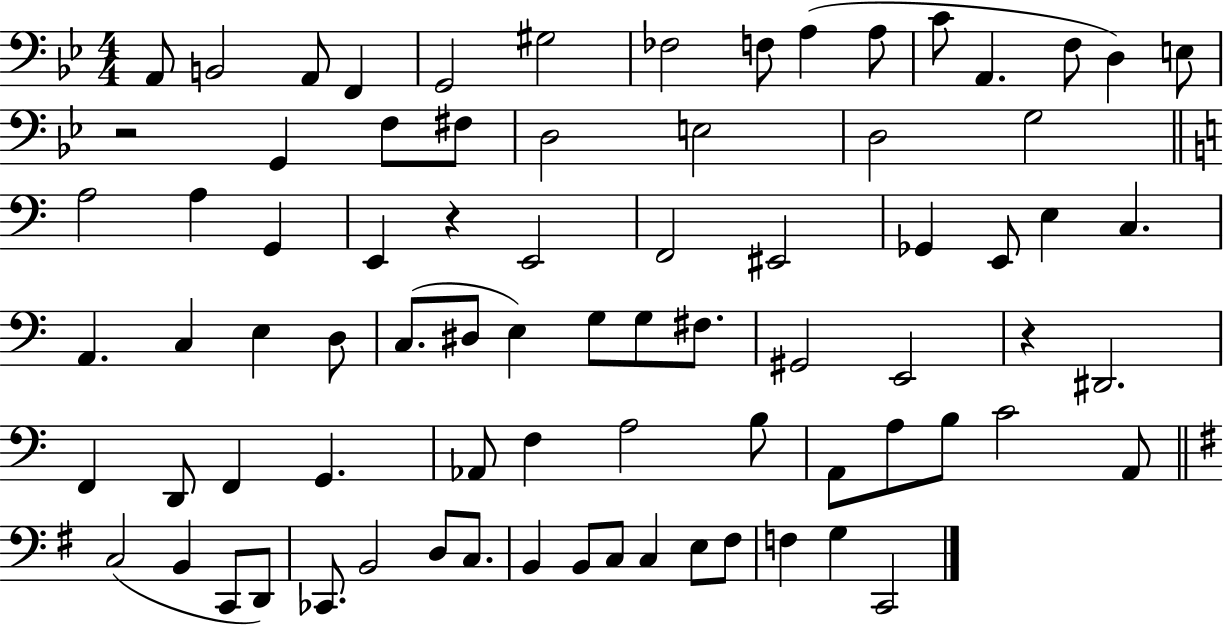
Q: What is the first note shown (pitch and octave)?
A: A2